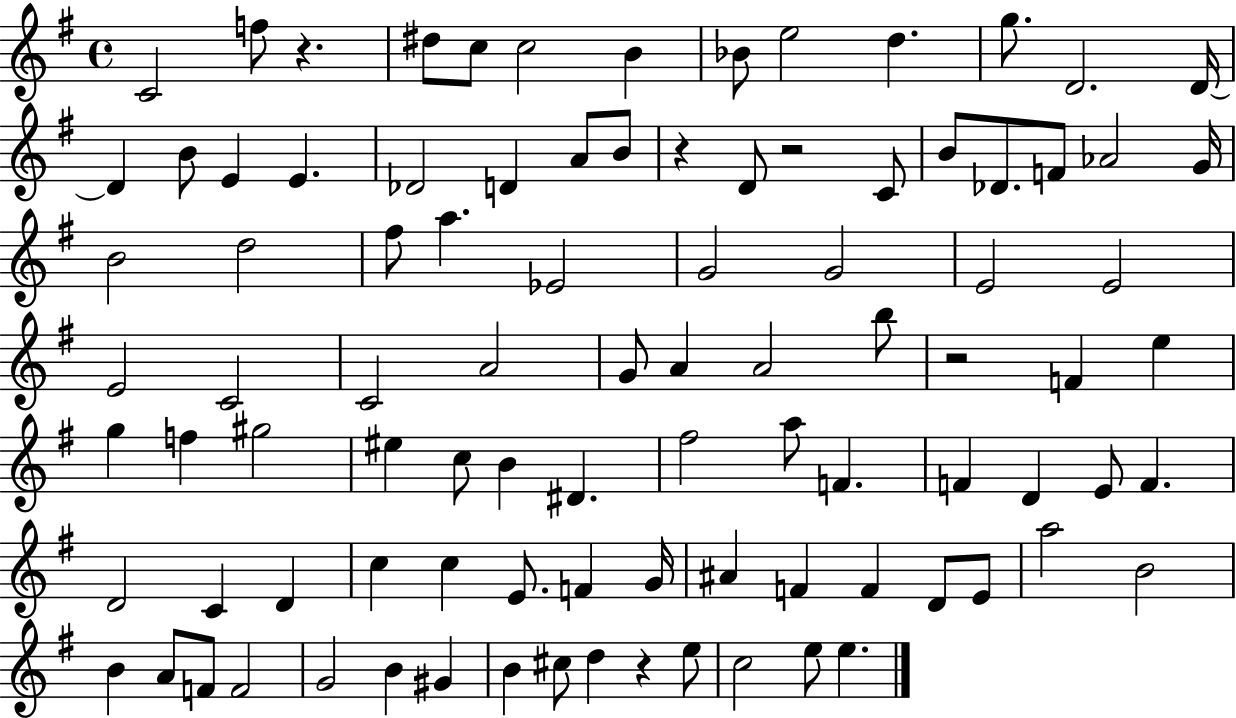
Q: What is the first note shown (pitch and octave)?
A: C4